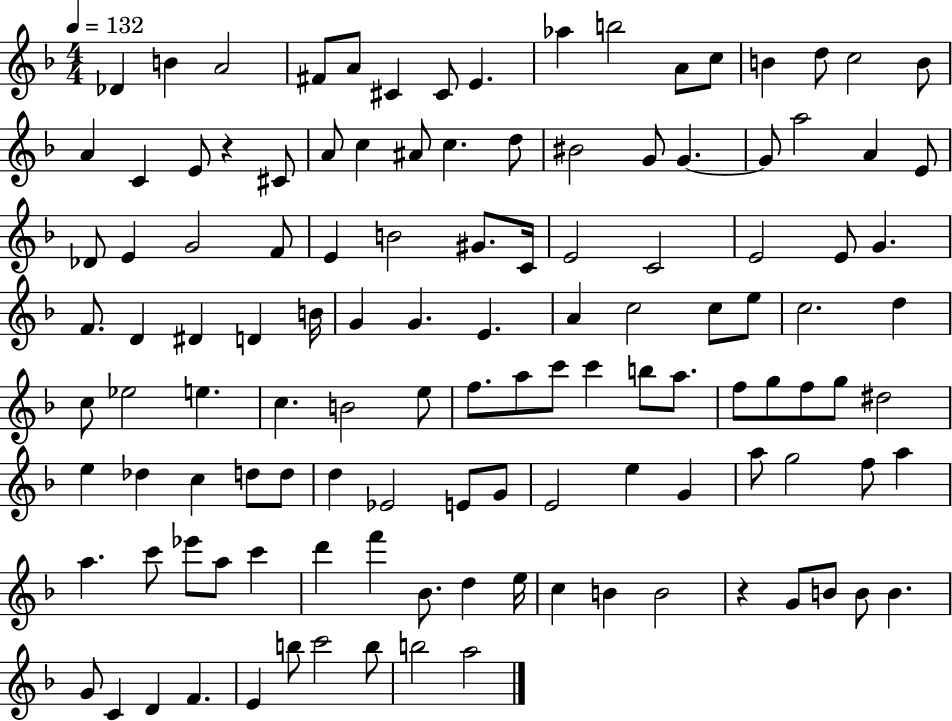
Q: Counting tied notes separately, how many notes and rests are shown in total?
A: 121